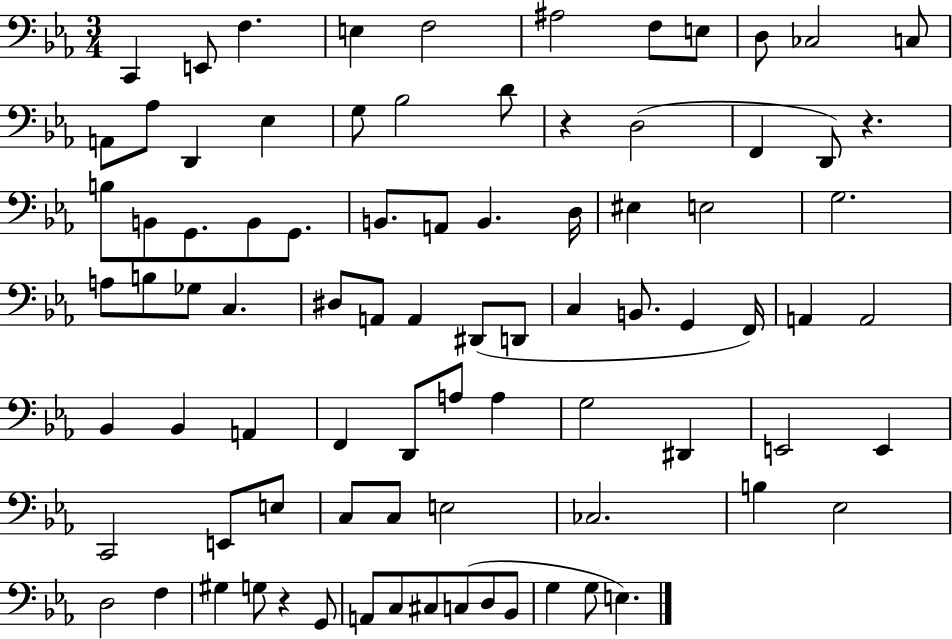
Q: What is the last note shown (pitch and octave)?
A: E3